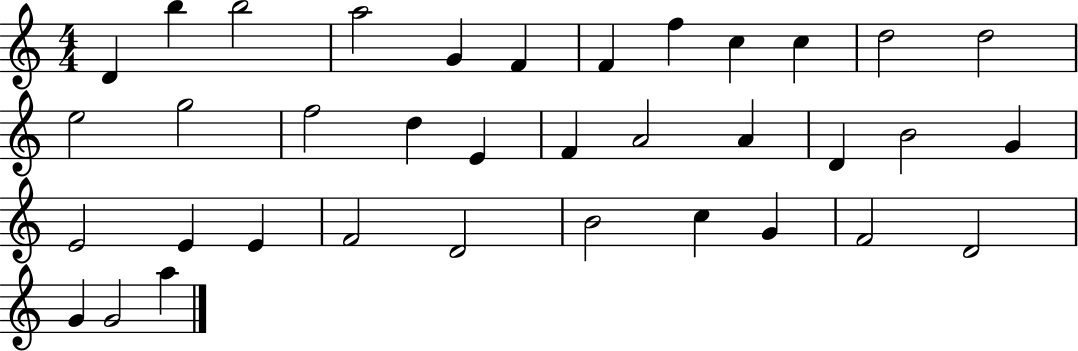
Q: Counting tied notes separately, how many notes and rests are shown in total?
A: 36